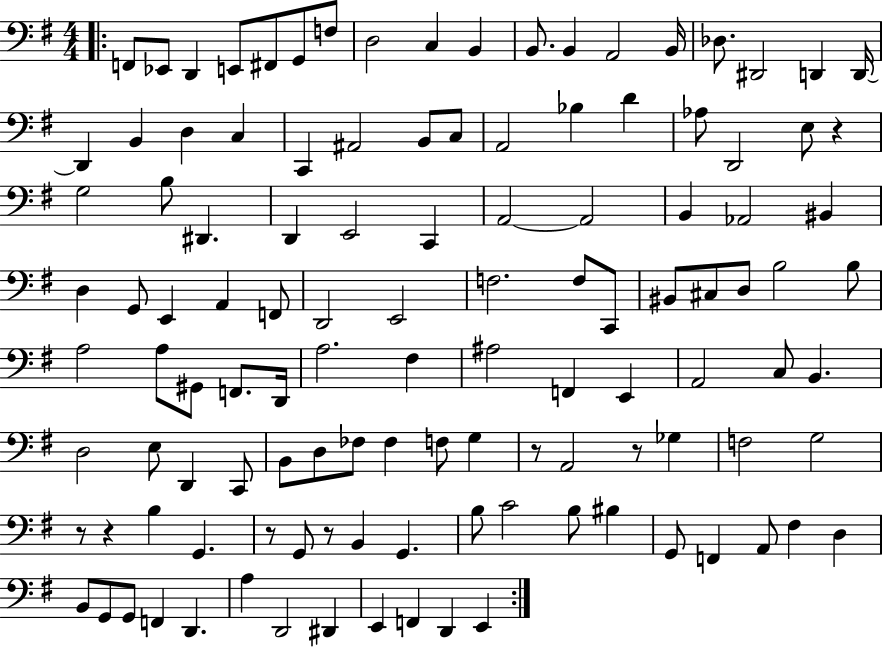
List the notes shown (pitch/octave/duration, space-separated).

F2/e Eb2/e D2/q E2/e F#2/e G2/e F3/e D3/h C3/q B2/q B2/e. B2/q A2/h B2/s Db3/e. D#2/h D2/q D2/s D2/q B2/q D3/q C3/q C2/q A#2/h B2/e C3/e A2/h Bb3/q D4/q Ab3/e D2/h E3/e R/q G3/h B3/e D#2/q. D2/q E2/h C2/q A2/h A2/h B2/q Ab2/h B#2/q D3/q G2/e E2/q A2/q F2/e D2/h E2/h F3/h. F3/e C2/e B#2/e C#3/e D3/e B3/h B3/e A3/h A3/e G#2/e F2/e. D2/s A3/h. F#3/q A#3/h F2/q E2/q A2/h C3/e B2/q. D3/h E3/e D2/q C2/e B2/e D3/e Fb3/e Fb3/q F3/e G3/q R/e A2/h R/e Gb3/q F3/h G3/h R/e R/q B3/q G2/q. R/e G2/e R/e B2/q G2/q. B3/e C4/h B3/e B#3/q G2/e F2/q A2/e F#3/q D3/q B2/e G2/e G2/e F2/q D2/q. A3/q D2/h D#2/q E2/q F2/q D2/q E2/q